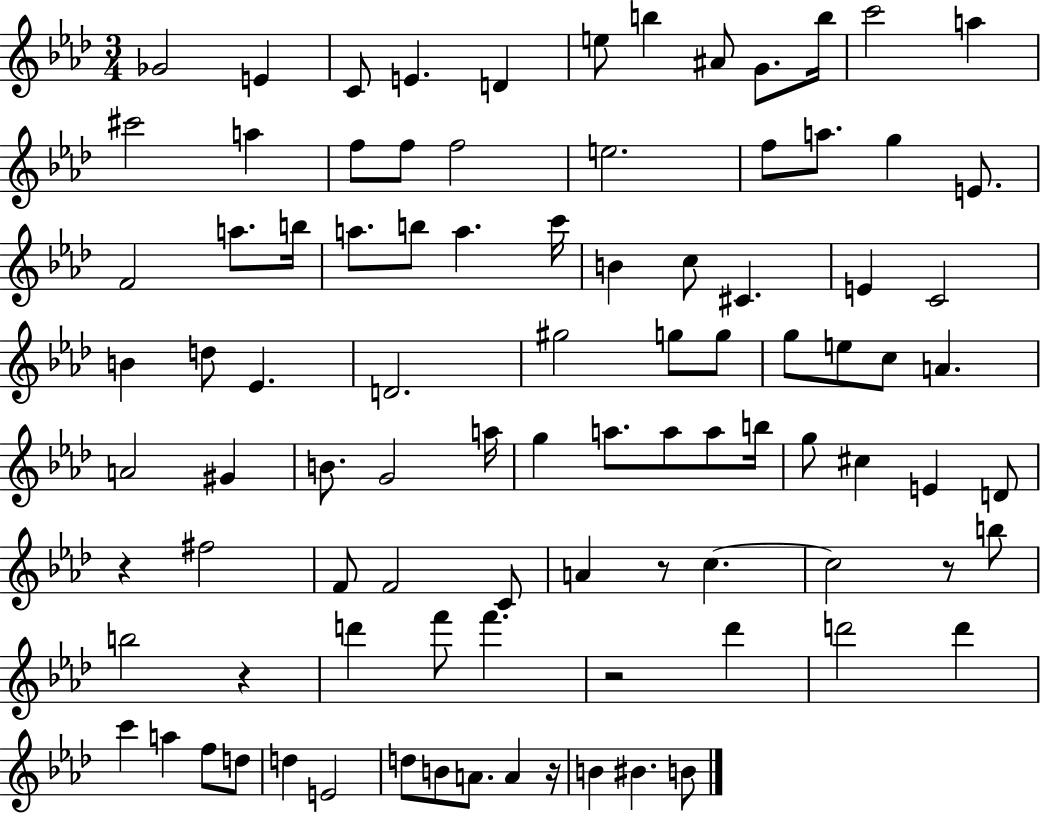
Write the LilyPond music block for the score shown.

{
  \clef treble
  \numericTimeSignature
  \time 3/4
  \key aes \major
  ges'2 e'4 | c'8 e'4. d'4 | e''8 b''4 ais'8 g'8. b''16 | c'''2 a''4 | \break cis'''2 a''4 | f''8 f''8 f''2 | e''2. | f''8 a''8. g''4 e'8. | \break f'2 a''8. b''16 | a''8. b''8 a''4. c'''16 | b'4 c''8 cis'4. | e'4 c'2 | \break b'4 d''8 ees'4. | d'2. | gis''2 g''8 g''8 | g''8 e''8 c''8 a'4. | \break a'2 gis'4 | b'8. g'2 a''16 | g''4 a''8. a''8 a''8 b''16 | g''8 cis''4 e'4 d'8 | \break r4 fis''2 | f'8 f'2 c'8 | a'4 r8 c''4.~ | c''2 r8 b''8 | \break b''2 r4 | d'''4 f'''8 f'''4. | r2 des'''4 | d'''2 d'''4 | \break c'''4 a''4 f''8 d''8 | d''4 e'2 | d''8 b'8 a'8. a'4 r16 | b'4 bis'4. b'8 | \break \bar "|."
}